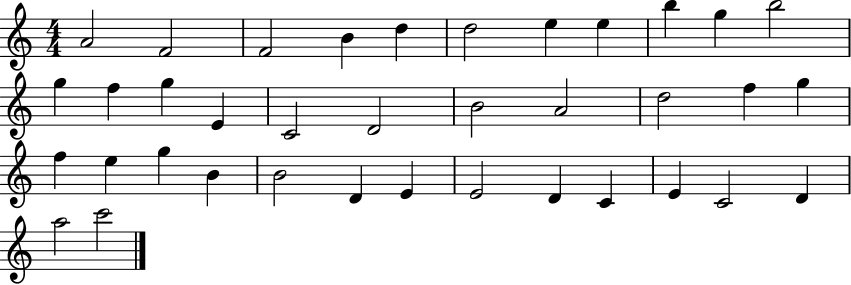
A4/h F4/h F4/h B4/q D5/q D5/h E5/q E5/q B5/q G5/q B5/h G5/q F5/q G5/q E4/q C4/h D4/h B4/h A4/h D5/h F5/q G5/q F5/q E5/q G5/q B4/q B4/h D4/q E4/q E4/h D4/q C4/q E4/q C4/h D4/q A5/h C6/h